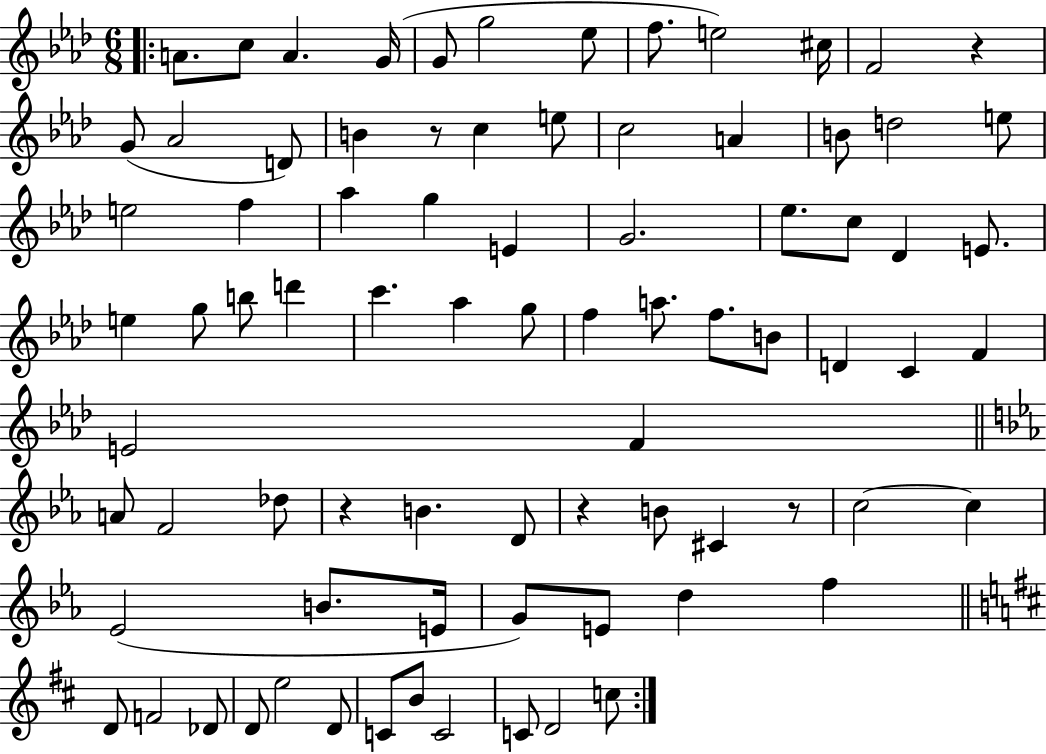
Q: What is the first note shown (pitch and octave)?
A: A4